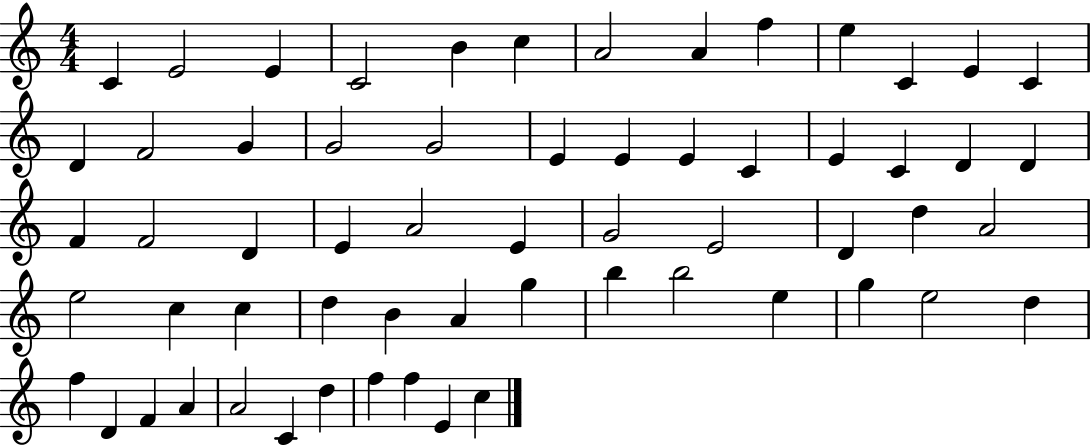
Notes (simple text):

C4/q E4/h E4/q C4/h B4/q C5/q A4/h A4/q F5/q E5/q C4/q E4/q C4/q D4/q F4/h G4/q G4/h G4/h E4/q E4/q E4/q C4/q E4/q C4/q D4/q D4/q F4/q F4/h D4/q E4/q A4/h E4/q G4/h E4/h D4/q D5/q A4/h E5/h C5/q C5/q D5/q B4/q A4/q G5/q B5/q B5/h E5/q G5/q E5/h D5/q F5/q D4/q F4/q A4/q A4/h C4/q D5/q F5/q F5/q E4/q C5/q